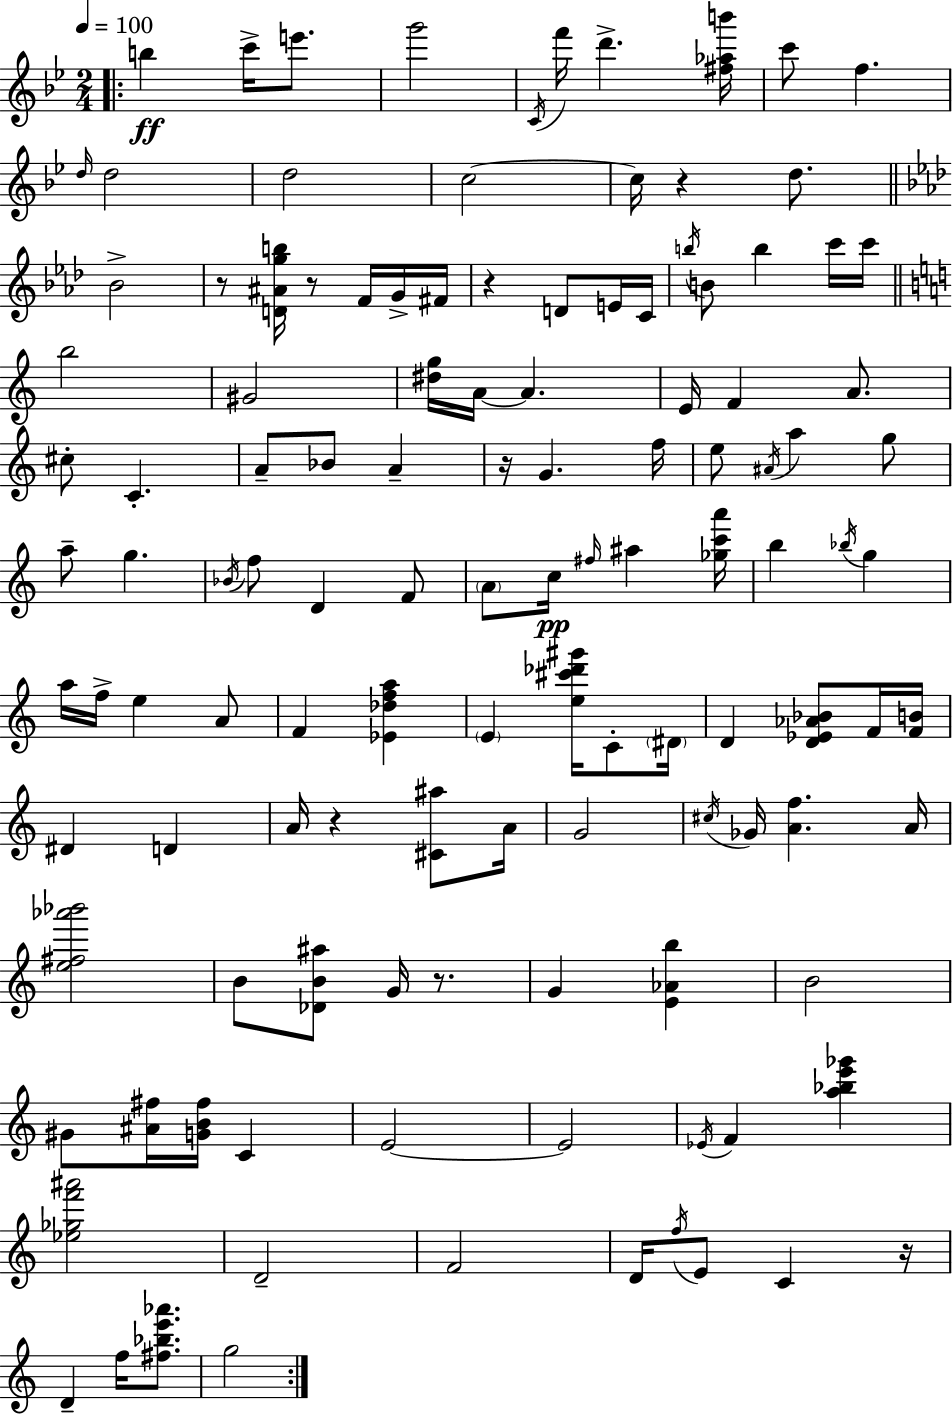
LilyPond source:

{
  \clef treble
  \numericTimeSignature
  \time 2/4
  \key bes \major
  \tempo 4 = 100
  \repeat volta 2 { \bar ".|:" b''4\ff c'''16-> e'''8. | g'''2 | \acciaccatura { c'16 } f'''16 d'''4.-> <fis'' aes'' b'''>16 | c'''8 f''4. | \break \grace { d''16 } d''2 | d''2 | c''2~ | c''16 r4 d''8. | \break \bar "||" \break \key aes \major bes'2-> | r8 <d' ais' g'' b''>16 r8 f'16 g'16-> fis'16 | r4 d'8 e'16 c'16 | \acciaccatura { b''16 } b'8 b''4 c'''16 c'''16 | \break \bar "||" \break \key c \major b''2 | gis'2 | <dis'' g''>16 a'16~ a'4. | e'16 f'4 a'8. | \break cis''8-. c'4.-. | a'8-- bes'8 a'4-- | r16 g'4. f''16 | e''8 \acciaccatura { ais'16 } a''4 g''8 | \break a''8-- g''4. | \acciaccatura { bes'16 } f''8 d'4 f'8 | \parenthesize a'8 c''16\pp \grace { fis''16 } ais''4 <ges'' c''' a'''>16 | b''4 \acciaccatura { bes''16 } g''4 | \break a''16 f''16-> e''4 a'8 | f'4 <ees' des'' f'' a''>4 | \parenthesize e'4 <e'' cis''' des''' gis'''>16 c'8-. \parenthesize dis'16 | d'4 <d' ees' aes' bes'>8 f'16 <f' b'>16 | \break dis'4 d'4 | a'16 r4 <cis' ais''>8 a'16 | g'2 | \acciaccatura { cis''16 } ges'16 <a' f''>4. a'16 | \break <e'' fis'' aes''' bes'''>2 | b'8 <des' b' ais''>8 g'16 r8. | g'4 <e' aes' b''>4 | b'2 | \break gis'8 <ais' fis''>16 <g' b' fis''>16 c'4 | e'2~ | e'2 | \acciaccatura { ees'16 } f'4 <a'' bes'' e''' ges'''>4 | \break <ees'' ges'' f''' ais'''>2 | d'2-- | f'2 | d'16 \acciaccatura { f''16 } e'8 c'4 r16 | \break d'4-- f''16 <fis'' bes'' e''' aes'''>8. | g''2 | }
}